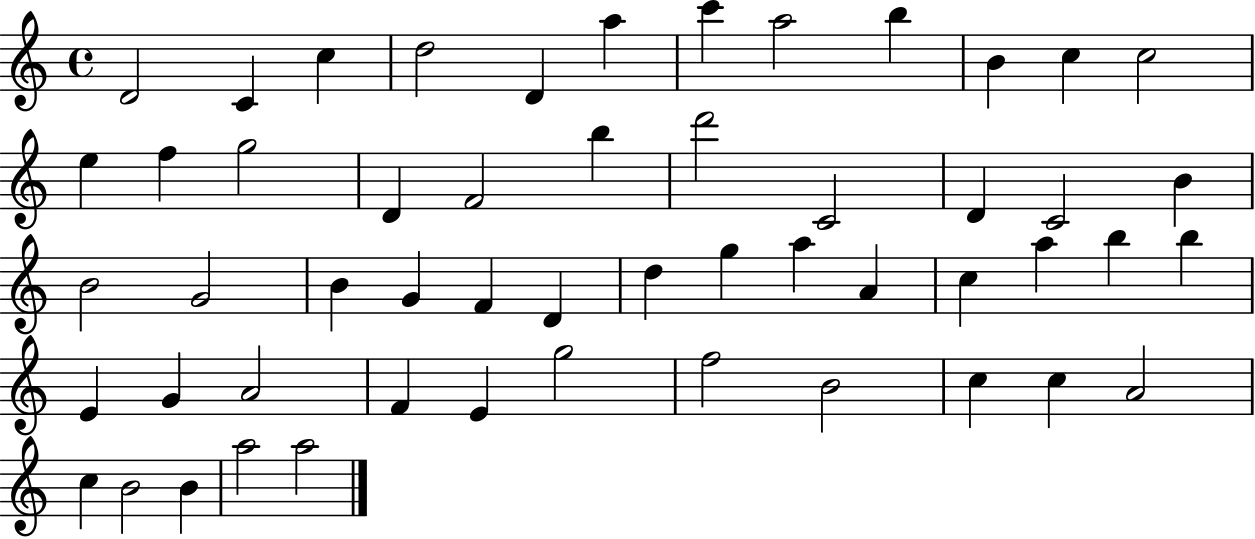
X:1
T:
M:C
L:1/8
K:C
D4 C2 c2 | d4 D2 a2 | c'2 a4 b2 | B2 c2 c4 |
e2 f2 g4 | D2 F4 b2 | d'4 C4 | D2 C4 B2 |
B4 G4 | B2 G2 F2 D2 | d2 g2 a2 A2 | c2 a2 b2 b2 |
E2 G2 A4 | F2 E2 g4 | f4 B4 | c2 c2 A4 |
c2 B4 B2 | a4 a4 |]